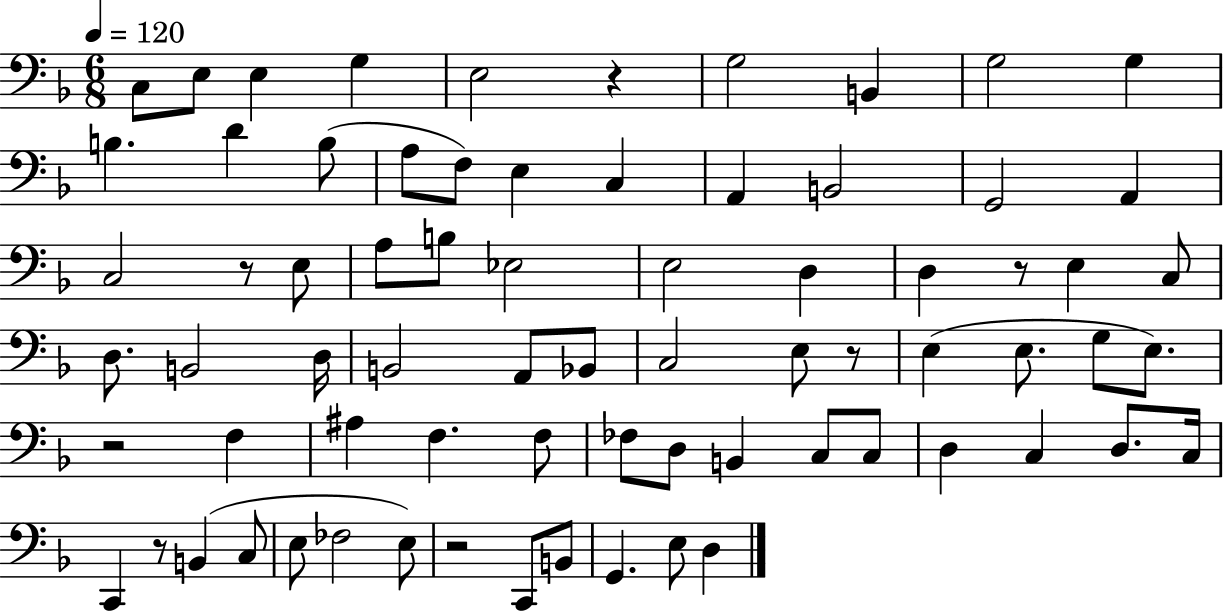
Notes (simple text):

C3/e E3/e E3/q G3/q E3/h R/q G3/h B2/q G3/h G3/q B3/q. D4/q B3/e A3/e F3/e E3/q C3/q A2/q B2/h G2/h A2/q C3/h R/e E3/e A3/e B3/e Eb3/h E3/h D3/q D3/q R/e E3/q C3/e D3/e. B2/h D3/s B2/h A2/e Bb2/e C3/h E3/e R/e E3/q E3/e. G3/e E3/e. R/h F3/q A#3/q F3/q. F3/e Fb3/e D3/e B2/q C3/e C3/e D3/q C3/q D3/e. C3/s C2/q R/e B2/q C3/e E3/e Fb3/h E3/e R/h C2/e B2/e G2/q. E3/e D3/q